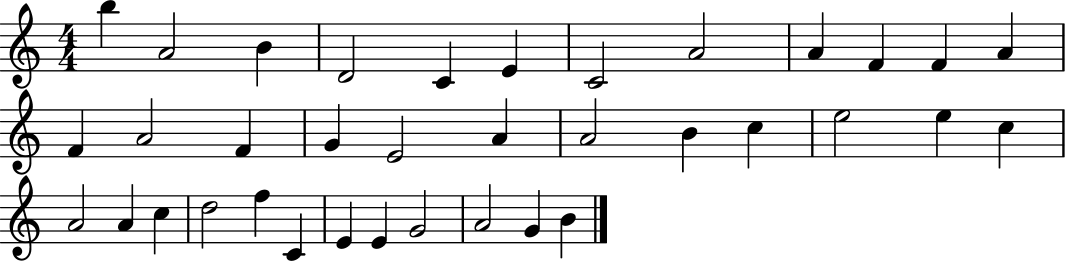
{
  \clef treble
  \numericTimeSignature
  \time 4/4
  \key c \major
  b''4 a'2 b'4 | d'2 c'4 e'4 | c'2 a'2 | a'4 f'4 f'4 a'4 | \break f'4 a'2 f'4 | g'4 e'2 a'4 | a'2 b'4 c''4 | e''2 e''4 c''4 | \break a'2 a'4 c''4 | d''2 f''4 c'4 | e'4 e'4 g'2 | a'2 g'4 b'4 | \break \bar "|."
}